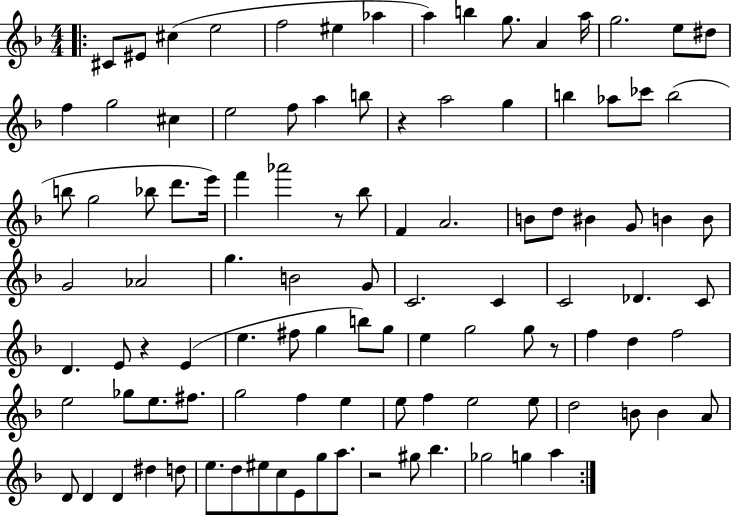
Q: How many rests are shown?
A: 5